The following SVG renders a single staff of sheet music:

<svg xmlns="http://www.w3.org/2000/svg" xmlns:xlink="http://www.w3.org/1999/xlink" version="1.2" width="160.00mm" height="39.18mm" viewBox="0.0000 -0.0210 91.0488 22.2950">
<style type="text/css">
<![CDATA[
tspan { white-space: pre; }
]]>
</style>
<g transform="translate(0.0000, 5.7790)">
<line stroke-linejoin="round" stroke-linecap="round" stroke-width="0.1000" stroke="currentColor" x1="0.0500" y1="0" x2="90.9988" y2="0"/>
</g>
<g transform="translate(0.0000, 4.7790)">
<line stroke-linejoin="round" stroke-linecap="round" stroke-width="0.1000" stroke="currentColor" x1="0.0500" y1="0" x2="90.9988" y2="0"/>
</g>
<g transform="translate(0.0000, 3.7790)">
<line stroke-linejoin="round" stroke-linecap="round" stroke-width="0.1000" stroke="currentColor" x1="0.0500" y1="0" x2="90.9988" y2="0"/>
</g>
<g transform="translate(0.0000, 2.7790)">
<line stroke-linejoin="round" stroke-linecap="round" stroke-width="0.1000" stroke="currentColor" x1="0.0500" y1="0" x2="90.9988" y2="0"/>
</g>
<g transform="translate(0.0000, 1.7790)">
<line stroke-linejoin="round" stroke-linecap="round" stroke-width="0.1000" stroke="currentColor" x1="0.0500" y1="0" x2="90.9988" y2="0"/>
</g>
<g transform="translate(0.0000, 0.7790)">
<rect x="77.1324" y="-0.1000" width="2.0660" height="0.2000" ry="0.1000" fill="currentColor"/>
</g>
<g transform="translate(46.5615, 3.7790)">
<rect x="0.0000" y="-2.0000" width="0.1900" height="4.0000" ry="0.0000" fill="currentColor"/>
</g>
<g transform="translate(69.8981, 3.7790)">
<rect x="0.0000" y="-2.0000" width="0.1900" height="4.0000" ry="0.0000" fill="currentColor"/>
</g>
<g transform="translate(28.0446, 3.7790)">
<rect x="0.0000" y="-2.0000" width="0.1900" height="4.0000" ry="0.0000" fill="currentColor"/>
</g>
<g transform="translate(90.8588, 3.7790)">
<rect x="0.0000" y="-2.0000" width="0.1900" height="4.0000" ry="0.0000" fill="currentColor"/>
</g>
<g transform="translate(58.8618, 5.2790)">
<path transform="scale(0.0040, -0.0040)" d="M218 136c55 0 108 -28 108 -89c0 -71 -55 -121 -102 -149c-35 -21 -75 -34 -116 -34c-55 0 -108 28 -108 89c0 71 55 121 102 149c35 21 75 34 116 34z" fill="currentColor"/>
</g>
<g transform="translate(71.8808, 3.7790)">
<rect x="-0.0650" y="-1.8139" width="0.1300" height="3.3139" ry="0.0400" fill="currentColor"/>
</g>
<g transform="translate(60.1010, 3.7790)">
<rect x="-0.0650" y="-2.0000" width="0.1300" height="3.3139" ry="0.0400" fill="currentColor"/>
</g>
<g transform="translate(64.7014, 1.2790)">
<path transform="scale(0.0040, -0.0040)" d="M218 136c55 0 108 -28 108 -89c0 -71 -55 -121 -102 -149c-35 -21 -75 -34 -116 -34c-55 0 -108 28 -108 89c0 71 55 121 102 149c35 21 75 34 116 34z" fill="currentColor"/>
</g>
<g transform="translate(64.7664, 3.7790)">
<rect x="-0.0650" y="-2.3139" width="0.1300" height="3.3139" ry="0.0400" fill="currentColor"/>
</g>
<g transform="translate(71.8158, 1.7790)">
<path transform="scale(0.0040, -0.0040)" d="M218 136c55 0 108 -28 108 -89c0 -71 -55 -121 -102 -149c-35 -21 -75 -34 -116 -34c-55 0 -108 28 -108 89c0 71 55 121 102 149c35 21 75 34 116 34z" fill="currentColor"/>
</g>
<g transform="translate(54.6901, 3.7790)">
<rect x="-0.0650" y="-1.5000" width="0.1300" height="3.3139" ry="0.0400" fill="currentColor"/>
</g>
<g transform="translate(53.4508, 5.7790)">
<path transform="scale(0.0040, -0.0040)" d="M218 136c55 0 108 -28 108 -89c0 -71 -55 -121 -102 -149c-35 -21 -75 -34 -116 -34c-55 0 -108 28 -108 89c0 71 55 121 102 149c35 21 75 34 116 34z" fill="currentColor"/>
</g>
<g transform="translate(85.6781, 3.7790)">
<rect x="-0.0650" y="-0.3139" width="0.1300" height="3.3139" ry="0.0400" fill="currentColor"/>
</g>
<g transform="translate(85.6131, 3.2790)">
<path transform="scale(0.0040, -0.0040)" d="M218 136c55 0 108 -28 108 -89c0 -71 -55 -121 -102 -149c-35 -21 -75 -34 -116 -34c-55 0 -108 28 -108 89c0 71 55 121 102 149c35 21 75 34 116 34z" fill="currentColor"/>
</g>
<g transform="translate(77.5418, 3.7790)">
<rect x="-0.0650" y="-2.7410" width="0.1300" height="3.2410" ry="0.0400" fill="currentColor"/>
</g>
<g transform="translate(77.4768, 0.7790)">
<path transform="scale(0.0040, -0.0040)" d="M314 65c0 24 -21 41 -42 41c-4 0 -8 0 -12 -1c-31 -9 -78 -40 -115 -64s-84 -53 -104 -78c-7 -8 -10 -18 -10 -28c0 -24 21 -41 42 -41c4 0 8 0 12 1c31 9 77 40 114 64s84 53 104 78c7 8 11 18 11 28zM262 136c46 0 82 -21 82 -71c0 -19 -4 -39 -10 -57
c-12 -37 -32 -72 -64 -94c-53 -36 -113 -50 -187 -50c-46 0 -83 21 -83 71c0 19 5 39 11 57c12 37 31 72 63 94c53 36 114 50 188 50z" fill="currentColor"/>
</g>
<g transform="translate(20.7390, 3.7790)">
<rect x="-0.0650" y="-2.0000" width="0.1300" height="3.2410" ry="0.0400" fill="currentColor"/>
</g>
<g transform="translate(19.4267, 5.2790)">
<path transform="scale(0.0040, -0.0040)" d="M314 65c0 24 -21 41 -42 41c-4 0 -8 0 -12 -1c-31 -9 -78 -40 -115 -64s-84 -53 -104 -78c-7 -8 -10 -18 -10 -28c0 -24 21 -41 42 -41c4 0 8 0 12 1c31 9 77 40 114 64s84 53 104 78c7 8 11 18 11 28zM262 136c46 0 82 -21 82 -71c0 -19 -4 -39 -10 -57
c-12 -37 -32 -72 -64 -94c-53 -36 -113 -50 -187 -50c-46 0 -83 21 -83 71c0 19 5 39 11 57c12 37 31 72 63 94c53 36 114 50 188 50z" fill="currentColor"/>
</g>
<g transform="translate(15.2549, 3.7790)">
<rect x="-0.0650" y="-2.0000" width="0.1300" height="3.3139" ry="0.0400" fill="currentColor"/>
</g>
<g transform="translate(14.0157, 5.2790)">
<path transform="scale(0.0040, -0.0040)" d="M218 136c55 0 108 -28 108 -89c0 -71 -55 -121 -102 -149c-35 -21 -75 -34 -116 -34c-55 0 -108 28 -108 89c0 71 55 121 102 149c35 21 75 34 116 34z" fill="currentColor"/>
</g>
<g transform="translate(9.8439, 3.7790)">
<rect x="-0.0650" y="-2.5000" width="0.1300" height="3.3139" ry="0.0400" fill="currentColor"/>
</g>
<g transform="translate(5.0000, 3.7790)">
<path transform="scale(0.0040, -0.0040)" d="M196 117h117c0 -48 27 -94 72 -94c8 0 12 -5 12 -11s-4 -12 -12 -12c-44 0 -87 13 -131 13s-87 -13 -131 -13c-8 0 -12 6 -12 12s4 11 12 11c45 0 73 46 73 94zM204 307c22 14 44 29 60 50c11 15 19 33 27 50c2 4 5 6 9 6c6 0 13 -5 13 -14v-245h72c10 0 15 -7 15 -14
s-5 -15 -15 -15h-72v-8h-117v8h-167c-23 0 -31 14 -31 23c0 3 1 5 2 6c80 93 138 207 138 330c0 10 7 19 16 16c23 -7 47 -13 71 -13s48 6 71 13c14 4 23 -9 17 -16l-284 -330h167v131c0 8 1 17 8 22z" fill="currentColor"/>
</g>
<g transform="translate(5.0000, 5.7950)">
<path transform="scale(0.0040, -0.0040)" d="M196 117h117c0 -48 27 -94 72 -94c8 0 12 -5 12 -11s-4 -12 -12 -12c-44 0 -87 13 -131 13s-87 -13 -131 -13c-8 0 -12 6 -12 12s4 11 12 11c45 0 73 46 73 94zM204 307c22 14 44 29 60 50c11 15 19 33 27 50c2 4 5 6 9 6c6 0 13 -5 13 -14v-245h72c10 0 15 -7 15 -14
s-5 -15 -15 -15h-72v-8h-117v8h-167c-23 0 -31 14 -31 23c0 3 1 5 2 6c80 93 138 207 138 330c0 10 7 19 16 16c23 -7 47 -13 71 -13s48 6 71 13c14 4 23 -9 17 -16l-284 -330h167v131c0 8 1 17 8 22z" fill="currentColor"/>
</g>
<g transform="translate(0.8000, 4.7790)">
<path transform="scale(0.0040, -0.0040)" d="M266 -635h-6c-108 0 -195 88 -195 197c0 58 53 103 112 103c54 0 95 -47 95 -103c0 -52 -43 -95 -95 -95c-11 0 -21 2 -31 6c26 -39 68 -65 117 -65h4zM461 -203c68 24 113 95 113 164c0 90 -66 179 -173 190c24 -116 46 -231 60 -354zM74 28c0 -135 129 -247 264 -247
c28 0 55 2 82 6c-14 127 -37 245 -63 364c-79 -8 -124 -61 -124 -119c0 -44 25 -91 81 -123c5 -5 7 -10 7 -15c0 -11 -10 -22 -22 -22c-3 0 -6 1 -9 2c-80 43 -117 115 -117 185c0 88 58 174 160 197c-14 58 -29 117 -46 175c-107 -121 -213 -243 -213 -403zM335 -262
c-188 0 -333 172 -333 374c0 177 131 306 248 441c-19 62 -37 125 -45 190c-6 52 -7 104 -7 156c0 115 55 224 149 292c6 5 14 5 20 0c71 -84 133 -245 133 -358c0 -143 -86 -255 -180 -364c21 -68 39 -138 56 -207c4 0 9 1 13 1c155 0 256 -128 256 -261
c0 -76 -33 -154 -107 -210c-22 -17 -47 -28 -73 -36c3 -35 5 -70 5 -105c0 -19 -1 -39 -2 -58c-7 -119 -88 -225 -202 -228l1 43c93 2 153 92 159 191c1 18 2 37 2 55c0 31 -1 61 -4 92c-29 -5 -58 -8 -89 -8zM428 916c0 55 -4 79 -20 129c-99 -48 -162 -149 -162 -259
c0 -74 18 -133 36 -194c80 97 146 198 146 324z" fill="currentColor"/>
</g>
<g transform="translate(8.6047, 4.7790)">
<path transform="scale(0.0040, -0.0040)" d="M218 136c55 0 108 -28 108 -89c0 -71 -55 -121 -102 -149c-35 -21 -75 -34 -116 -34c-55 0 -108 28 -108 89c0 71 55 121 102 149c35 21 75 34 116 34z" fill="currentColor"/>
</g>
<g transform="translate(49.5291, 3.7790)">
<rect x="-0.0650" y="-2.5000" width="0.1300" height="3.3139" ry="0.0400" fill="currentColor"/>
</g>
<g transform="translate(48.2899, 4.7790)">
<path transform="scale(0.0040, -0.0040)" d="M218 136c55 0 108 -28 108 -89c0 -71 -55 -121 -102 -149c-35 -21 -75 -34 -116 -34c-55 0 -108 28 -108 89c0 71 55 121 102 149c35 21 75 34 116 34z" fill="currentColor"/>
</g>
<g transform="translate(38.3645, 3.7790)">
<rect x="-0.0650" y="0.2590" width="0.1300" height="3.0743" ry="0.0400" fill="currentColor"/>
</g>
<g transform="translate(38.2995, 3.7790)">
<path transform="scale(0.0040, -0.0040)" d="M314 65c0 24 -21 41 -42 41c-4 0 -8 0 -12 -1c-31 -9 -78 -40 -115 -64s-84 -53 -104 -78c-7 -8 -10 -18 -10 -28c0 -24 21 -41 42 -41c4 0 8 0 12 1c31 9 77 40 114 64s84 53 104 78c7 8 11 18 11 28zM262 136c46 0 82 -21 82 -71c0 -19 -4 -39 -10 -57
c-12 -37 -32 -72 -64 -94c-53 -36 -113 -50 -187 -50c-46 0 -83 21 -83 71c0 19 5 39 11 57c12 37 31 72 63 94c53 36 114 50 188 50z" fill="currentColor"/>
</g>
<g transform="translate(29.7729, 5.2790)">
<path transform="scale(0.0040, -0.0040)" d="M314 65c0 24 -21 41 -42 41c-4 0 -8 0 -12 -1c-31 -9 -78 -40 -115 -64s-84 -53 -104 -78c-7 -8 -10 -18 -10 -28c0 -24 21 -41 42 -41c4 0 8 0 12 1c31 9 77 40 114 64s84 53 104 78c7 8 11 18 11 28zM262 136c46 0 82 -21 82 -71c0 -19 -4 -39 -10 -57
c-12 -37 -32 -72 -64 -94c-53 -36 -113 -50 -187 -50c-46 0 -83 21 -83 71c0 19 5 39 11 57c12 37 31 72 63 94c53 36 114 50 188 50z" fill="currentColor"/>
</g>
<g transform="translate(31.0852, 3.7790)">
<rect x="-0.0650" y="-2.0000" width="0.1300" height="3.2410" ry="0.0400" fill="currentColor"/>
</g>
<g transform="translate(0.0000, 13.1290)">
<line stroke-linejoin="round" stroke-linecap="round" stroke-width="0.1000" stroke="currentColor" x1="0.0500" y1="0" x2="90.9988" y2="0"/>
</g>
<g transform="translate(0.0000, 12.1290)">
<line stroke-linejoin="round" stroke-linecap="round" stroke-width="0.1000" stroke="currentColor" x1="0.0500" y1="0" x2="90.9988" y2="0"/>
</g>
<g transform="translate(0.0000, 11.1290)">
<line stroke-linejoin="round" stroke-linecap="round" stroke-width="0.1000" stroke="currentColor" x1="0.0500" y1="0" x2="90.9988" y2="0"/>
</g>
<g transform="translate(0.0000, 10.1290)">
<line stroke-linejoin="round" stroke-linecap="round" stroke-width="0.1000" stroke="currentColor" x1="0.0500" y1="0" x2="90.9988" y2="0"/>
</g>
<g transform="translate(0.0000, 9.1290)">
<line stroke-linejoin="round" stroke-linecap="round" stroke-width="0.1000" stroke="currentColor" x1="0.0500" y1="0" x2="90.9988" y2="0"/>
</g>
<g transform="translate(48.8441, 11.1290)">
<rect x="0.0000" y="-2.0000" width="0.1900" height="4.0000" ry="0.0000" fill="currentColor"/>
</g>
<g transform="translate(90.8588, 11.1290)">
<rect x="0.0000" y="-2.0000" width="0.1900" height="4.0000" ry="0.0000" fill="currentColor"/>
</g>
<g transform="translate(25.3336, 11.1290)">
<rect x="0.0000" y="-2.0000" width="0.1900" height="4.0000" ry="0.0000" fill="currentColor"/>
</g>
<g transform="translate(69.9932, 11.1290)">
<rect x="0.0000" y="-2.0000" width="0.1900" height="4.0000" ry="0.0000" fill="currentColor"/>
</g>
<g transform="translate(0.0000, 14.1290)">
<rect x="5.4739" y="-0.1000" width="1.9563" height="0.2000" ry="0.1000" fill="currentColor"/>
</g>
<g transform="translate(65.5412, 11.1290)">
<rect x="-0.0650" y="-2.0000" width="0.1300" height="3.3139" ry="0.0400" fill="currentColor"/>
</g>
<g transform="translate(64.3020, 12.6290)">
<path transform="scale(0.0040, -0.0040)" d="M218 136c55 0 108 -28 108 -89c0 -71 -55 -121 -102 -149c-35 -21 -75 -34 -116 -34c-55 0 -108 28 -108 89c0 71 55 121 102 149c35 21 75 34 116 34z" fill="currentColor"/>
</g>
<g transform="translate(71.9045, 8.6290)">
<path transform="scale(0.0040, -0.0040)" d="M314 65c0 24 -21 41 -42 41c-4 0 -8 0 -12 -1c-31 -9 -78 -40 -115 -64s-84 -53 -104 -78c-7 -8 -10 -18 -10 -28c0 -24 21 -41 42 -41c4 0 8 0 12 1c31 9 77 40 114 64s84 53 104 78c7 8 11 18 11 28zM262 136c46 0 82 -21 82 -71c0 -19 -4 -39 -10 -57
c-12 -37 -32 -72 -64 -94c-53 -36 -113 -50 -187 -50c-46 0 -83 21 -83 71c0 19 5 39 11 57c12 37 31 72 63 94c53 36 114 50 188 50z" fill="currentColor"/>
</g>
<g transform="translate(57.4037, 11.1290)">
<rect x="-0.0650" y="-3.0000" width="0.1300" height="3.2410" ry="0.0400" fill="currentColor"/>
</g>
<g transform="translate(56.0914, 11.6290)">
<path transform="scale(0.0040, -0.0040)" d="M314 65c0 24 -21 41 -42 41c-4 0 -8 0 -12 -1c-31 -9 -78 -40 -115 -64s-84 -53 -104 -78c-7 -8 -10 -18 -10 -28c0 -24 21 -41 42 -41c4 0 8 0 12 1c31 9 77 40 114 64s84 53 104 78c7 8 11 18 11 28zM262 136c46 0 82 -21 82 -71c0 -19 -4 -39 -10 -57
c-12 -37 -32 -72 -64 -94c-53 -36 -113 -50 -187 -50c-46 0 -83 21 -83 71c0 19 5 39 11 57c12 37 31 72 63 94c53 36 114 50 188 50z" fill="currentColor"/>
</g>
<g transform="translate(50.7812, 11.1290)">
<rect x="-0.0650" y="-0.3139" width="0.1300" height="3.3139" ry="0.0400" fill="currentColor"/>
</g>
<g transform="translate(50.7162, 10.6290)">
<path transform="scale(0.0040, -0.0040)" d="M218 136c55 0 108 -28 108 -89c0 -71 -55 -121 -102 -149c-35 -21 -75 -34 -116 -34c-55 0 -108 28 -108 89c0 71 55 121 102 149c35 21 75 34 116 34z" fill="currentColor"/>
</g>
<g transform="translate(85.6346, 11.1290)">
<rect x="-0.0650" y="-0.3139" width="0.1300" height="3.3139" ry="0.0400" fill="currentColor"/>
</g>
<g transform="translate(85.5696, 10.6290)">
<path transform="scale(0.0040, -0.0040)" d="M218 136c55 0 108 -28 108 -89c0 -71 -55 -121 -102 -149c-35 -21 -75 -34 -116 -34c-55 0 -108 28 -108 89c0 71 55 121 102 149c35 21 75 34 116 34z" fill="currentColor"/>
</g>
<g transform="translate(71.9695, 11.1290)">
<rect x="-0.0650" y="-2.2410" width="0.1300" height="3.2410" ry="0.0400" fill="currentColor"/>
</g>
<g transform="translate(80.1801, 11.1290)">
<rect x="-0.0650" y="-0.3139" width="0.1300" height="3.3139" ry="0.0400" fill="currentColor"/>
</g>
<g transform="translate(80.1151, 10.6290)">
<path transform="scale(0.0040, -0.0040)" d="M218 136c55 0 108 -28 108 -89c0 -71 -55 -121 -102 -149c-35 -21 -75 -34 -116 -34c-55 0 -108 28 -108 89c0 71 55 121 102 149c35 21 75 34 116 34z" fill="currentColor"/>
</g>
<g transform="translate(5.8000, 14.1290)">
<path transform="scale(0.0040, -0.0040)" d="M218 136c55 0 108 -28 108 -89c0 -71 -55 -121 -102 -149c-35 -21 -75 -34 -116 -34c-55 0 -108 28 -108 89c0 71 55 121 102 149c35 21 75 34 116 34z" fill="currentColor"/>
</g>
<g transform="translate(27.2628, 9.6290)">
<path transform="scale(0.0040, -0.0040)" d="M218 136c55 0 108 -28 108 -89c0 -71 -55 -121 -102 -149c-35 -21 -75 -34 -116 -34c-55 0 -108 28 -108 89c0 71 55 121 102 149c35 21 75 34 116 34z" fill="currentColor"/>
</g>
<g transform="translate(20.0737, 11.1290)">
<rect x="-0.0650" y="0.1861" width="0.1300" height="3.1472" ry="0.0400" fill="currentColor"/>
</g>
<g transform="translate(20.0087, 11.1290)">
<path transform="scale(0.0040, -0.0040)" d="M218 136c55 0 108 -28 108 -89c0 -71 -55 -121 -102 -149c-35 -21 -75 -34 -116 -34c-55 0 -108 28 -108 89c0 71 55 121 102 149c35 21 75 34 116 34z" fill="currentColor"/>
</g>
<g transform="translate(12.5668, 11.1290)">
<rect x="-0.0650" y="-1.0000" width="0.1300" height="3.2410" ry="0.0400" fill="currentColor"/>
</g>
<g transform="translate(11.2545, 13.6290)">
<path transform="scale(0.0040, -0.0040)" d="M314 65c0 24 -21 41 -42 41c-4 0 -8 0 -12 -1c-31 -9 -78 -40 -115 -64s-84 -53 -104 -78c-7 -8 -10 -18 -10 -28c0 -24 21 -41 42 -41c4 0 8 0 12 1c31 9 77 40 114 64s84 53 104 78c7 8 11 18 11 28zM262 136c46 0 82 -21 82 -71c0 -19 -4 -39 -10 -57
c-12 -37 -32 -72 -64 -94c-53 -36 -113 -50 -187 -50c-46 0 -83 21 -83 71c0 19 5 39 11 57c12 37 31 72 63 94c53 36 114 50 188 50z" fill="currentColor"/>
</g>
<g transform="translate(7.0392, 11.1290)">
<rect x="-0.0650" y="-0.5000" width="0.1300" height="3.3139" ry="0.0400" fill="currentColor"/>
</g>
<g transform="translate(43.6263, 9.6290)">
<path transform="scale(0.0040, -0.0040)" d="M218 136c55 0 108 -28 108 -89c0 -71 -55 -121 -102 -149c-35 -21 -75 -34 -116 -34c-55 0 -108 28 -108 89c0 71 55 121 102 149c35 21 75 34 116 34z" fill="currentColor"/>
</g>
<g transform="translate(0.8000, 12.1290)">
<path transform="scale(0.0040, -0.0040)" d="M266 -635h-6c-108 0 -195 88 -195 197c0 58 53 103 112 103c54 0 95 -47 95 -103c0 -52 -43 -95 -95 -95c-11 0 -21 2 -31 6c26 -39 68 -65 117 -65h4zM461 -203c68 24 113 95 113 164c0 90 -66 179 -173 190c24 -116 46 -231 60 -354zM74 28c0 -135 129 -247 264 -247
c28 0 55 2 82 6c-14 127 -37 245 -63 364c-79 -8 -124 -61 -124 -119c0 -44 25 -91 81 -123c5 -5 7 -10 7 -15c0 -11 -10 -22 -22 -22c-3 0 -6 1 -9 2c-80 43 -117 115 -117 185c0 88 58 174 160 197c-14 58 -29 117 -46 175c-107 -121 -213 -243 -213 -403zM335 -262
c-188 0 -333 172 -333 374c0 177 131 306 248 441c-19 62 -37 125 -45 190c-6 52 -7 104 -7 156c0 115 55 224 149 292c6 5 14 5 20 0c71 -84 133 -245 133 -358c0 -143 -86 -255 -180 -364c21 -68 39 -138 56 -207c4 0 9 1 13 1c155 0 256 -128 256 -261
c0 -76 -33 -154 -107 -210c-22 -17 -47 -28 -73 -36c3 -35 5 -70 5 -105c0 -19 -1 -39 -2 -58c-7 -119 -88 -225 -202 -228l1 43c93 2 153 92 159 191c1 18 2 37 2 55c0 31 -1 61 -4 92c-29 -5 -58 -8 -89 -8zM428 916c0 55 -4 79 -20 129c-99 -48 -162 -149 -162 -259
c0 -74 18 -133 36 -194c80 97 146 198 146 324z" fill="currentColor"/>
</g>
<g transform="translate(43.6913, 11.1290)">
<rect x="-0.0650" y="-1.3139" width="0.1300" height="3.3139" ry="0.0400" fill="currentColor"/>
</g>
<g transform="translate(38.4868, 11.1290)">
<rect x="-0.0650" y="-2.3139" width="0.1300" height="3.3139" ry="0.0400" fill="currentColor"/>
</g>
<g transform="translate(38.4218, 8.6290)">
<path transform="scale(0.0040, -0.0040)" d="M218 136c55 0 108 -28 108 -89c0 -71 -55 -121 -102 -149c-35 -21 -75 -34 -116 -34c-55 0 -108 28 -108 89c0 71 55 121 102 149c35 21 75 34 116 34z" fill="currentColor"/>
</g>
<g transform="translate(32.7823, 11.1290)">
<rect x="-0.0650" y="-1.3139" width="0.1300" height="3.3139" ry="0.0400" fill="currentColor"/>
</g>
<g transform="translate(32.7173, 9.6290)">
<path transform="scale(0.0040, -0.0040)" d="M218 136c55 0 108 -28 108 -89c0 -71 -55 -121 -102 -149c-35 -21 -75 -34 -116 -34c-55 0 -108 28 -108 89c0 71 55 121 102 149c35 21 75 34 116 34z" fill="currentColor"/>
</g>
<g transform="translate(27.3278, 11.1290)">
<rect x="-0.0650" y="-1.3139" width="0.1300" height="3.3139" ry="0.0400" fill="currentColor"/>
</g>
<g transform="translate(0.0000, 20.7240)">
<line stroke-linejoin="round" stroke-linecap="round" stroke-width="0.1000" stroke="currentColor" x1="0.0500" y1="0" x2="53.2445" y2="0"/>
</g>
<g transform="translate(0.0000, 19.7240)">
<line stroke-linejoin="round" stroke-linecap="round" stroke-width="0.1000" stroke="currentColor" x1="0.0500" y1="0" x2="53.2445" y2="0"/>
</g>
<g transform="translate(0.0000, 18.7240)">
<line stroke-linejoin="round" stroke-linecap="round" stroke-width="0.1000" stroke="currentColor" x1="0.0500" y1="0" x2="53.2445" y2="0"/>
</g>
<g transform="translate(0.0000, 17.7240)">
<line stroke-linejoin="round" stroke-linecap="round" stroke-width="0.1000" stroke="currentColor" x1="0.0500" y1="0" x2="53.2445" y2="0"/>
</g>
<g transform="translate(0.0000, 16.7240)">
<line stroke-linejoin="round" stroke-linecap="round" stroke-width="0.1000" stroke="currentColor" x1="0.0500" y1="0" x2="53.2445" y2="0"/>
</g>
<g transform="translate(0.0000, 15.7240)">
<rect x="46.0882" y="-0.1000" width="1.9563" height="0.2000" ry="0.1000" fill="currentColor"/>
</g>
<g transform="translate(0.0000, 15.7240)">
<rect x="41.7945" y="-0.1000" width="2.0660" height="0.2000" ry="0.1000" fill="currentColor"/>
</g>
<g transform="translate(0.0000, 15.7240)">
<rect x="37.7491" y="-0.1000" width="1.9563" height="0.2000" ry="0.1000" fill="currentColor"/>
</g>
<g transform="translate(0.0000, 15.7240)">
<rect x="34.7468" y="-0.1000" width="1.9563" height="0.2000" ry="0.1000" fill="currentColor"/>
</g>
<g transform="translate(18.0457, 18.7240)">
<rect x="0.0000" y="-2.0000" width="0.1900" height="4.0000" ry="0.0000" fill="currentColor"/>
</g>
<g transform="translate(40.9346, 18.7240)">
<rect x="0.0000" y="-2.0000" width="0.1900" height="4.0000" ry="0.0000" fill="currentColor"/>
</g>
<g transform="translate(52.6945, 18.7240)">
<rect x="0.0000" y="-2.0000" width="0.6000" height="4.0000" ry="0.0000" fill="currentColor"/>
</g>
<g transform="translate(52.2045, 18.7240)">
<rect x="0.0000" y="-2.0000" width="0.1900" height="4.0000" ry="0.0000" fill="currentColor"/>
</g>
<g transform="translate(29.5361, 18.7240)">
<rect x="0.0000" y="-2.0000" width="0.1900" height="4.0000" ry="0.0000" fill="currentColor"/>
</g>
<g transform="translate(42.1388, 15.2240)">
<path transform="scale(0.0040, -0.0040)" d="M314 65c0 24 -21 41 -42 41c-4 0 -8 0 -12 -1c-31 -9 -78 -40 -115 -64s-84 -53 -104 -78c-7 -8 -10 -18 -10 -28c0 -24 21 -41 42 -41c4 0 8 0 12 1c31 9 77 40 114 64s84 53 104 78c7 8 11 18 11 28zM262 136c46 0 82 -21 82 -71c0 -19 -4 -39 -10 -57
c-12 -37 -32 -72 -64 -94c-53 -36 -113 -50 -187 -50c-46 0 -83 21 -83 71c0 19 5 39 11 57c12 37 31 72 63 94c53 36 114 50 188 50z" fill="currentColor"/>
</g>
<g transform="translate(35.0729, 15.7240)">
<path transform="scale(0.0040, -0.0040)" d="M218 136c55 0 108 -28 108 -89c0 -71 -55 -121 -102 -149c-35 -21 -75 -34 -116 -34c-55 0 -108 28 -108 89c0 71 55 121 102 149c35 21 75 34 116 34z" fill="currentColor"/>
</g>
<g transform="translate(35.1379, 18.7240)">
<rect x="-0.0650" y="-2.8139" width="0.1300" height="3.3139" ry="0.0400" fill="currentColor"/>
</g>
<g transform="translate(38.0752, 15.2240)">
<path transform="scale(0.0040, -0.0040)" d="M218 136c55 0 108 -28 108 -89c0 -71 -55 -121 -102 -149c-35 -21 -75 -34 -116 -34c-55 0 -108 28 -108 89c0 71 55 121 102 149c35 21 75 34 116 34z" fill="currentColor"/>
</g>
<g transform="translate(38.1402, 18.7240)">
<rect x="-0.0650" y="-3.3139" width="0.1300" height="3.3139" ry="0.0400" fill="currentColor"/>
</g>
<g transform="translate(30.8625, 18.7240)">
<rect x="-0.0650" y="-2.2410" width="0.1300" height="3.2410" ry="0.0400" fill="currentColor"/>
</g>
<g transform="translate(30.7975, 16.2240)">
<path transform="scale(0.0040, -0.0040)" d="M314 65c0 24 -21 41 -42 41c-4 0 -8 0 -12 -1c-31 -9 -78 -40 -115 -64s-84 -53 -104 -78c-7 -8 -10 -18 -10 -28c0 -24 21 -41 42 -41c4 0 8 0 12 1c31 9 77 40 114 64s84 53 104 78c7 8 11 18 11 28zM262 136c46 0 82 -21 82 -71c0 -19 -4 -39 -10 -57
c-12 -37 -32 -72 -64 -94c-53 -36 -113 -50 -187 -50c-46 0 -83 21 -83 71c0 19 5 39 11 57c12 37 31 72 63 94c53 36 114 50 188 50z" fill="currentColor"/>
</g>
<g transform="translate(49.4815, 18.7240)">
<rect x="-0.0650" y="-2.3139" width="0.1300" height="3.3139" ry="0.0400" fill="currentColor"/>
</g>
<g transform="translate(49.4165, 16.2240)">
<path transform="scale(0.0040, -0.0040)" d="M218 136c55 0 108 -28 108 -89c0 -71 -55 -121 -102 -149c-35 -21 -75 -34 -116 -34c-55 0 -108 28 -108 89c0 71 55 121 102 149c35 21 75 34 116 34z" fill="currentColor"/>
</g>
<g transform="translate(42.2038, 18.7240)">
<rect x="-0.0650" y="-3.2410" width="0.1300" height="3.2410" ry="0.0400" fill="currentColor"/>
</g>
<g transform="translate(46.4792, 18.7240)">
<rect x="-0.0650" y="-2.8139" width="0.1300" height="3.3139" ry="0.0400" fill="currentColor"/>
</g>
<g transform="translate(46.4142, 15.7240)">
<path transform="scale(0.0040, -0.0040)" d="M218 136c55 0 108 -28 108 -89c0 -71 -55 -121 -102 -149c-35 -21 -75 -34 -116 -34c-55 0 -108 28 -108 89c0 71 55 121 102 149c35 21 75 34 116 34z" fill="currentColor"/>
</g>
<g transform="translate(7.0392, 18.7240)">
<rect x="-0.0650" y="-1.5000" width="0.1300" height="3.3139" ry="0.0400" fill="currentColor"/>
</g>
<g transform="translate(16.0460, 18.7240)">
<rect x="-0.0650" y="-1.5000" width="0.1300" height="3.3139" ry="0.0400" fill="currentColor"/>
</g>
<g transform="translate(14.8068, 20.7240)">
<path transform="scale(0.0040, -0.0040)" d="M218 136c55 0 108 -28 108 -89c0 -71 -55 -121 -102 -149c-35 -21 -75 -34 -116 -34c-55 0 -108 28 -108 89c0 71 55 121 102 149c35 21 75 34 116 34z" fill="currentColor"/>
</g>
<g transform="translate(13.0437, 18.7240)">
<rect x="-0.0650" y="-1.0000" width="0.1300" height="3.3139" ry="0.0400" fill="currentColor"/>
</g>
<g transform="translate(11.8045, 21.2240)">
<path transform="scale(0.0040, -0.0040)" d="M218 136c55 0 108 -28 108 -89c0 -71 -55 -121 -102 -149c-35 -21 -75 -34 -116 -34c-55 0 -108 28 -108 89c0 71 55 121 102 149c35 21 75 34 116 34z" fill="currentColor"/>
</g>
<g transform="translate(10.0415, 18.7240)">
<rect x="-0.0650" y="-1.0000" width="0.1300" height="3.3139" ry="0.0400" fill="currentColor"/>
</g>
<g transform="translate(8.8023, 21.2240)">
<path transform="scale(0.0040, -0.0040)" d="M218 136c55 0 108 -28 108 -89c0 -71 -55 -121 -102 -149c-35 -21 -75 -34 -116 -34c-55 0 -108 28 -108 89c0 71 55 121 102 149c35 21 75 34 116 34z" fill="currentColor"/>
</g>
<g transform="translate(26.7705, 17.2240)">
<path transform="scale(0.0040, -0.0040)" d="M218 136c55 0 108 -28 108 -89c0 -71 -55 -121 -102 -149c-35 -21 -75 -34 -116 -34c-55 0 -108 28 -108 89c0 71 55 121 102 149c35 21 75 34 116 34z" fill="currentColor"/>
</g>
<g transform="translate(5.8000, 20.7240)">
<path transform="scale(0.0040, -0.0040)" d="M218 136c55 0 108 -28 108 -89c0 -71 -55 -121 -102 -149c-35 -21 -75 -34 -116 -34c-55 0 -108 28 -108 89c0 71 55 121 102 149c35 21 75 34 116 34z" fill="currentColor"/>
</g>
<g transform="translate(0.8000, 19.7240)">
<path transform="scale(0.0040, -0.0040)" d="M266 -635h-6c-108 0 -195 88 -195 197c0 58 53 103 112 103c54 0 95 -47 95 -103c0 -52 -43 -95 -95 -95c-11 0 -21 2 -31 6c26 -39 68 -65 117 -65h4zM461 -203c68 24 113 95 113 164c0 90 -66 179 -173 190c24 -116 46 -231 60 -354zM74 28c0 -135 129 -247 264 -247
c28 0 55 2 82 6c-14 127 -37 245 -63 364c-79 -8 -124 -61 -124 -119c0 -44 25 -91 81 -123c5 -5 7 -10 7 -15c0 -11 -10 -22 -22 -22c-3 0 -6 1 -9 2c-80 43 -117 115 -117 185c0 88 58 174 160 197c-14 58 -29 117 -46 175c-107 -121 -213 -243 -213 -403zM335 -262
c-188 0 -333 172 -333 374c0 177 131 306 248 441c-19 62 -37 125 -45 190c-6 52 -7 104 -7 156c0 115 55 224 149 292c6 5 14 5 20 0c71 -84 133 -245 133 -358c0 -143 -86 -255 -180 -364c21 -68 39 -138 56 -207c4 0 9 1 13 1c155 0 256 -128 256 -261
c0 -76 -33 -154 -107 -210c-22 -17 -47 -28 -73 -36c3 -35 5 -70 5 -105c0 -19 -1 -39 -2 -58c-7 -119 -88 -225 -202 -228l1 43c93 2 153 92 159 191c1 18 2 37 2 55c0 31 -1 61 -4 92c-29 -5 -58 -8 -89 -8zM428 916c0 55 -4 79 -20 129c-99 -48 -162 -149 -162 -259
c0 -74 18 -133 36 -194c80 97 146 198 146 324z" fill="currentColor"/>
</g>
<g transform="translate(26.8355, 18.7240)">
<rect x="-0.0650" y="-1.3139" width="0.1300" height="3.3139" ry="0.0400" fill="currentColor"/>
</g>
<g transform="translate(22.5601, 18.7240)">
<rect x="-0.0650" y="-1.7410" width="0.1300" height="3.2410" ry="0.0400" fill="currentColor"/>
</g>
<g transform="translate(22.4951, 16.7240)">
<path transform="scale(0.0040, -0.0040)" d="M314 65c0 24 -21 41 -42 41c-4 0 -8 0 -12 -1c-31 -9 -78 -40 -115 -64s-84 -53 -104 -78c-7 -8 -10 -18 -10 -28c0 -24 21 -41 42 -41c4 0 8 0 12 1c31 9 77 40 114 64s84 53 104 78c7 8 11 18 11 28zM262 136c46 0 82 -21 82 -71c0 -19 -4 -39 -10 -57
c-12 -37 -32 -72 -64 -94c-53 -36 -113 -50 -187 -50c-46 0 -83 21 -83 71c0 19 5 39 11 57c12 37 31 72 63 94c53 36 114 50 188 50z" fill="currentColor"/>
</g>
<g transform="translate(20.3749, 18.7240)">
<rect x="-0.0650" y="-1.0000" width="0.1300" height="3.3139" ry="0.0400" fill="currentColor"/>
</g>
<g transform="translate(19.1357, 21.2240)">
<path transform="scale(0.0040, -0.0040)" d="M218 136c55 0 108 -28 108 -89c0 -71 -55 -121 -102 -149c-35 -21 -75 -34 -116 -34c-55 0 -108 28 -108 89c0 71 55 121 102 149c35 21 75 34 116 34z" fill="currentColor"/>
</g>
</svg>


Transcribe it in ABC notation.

X:1
T:
M:4/4
L:1/8
K:C
G2 F2 F4 | F4 B4 | G2 E2 F2 g2 | f2 a4 c2 |
C2 D4 B2 | e2 e2 g2 e2 | c2 A4 F2 | g4 c2 c2 |
E2 D2 D2 E2 | D2 f4 e2 | g4 a2 b2 | b4 a2 g2 |]